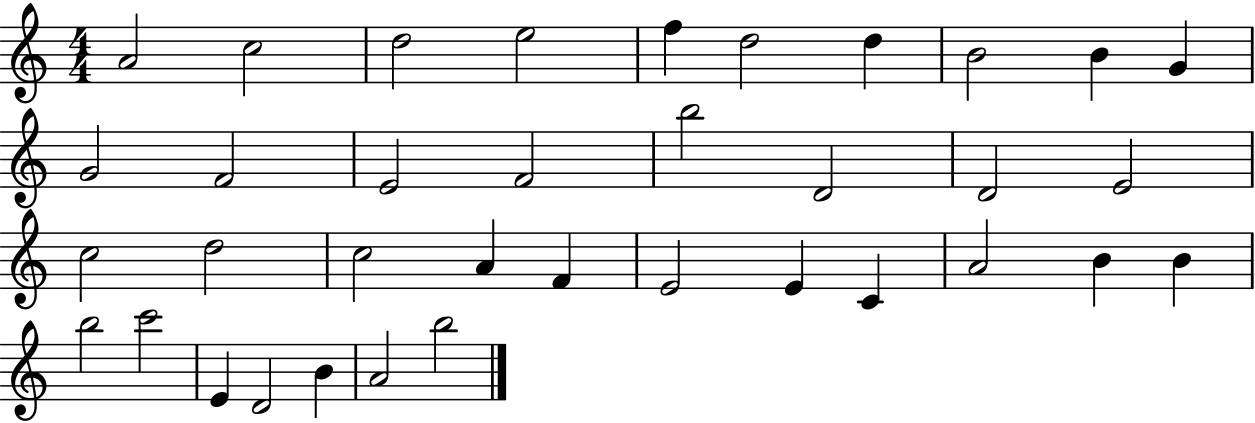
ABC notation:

X:1
T:
M:4/4
L:1/8
K:C
A4 c4 | d4 e4 | f2 d4 d2 | B4 B2 G2 |
G4 F4 | E4 F4 | b4 D4 | D4 E4 |
c4 d4 | c4 A2 F2 | E4 E2 C2 | A4 B2 B2 |
b4 c'4 | E2 D4 B2 | A4 b4 |]